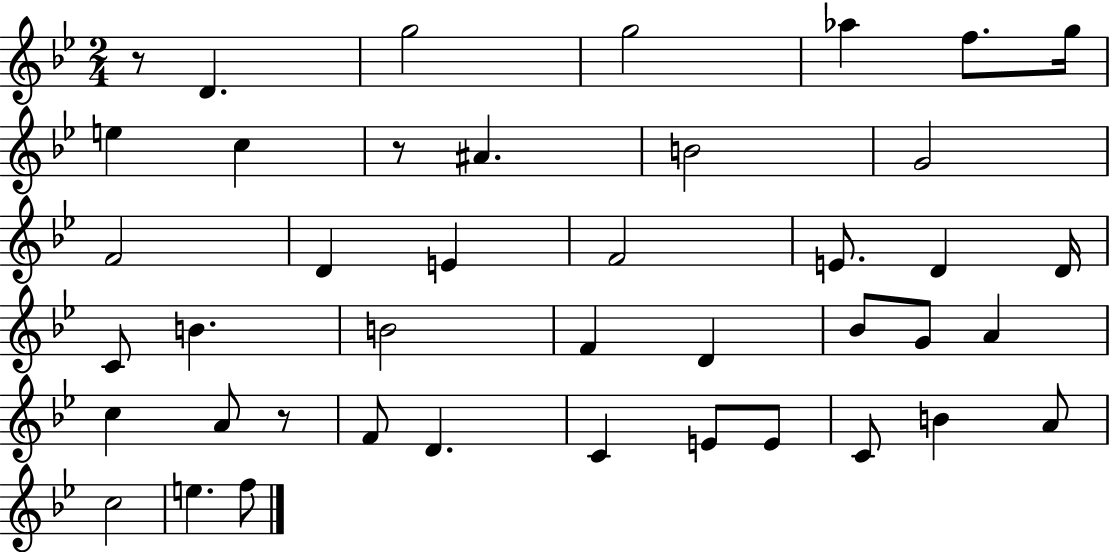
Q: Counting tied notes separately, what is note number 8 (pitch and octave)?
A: C5